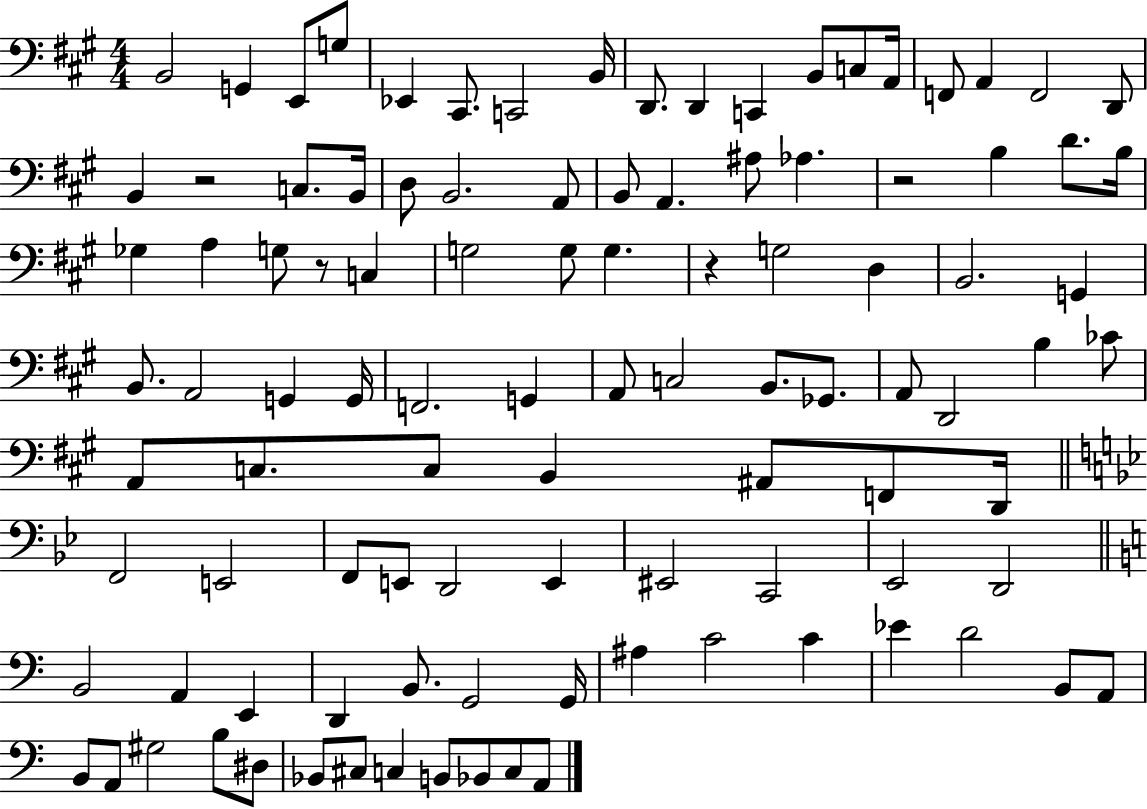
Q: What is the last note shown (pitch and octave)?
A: A2